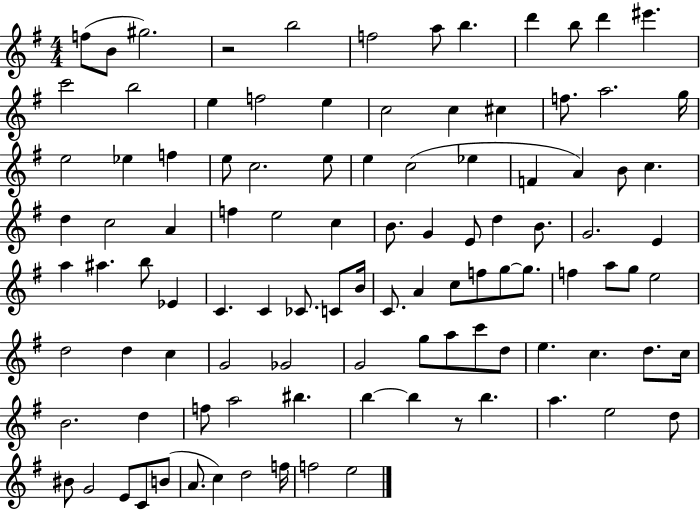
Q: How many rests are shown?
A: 2